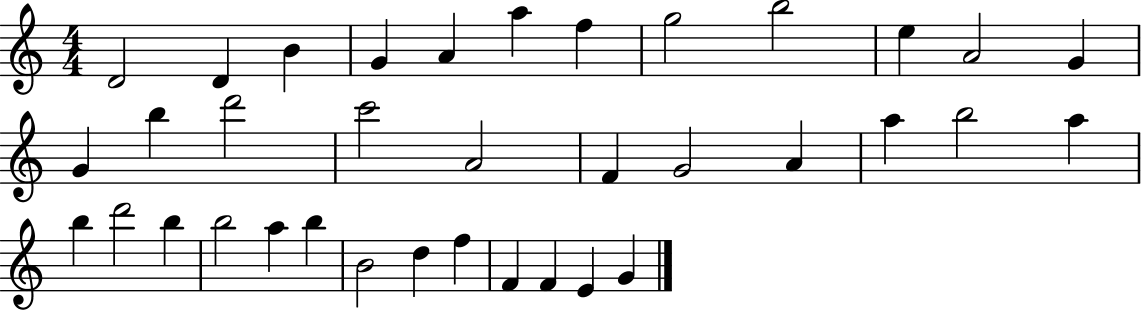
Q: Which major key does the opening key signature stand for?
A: C major